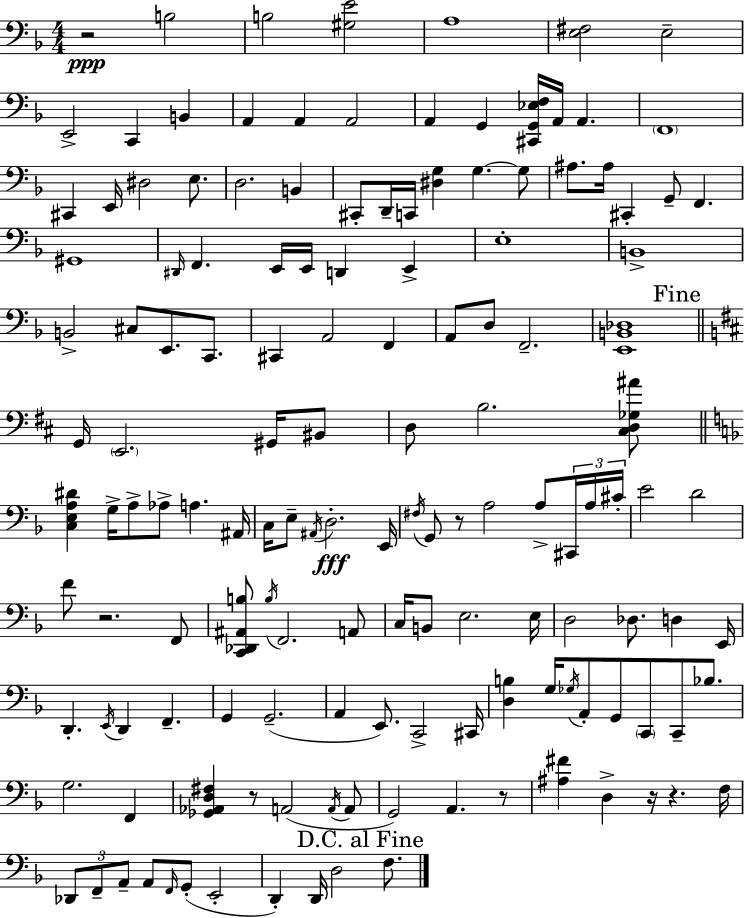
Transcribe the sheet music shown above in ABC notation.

X:1
T:
M:4/4
L:1/8
K:Dm clef=bass
!ppp!z4 =B,4 | =B,4 [^G,E]4 | A,8 | [E,^F,]4 !tenuto!E,4 |
!accent!E,,4 C,,2 =B,,2 | A,,2 A,,2 A,,4 | A,,2 G,,2 [^C,,G,,_E,F,]/2 A,,/2 A,,3 | F,,8 |
^C,,2 E,,/2 ^D,4 E,3/2 | D,6 =B,,2 | .^C,, !tenuto!D,,/2 =C,,/2 [^D,G,]2 G,3- G, | ^A,3/2 ^A,/2 .^C,,2 !tenuto!G,, F,,3 |
^G,,8 | {^D,,/2} F,,3 E,,/2 E,,/2 =D,,2 !accent!E,,2 | .E,8 | !accent!=B,,8 |
!accent!=B,,4 ^C, E,,3/2 =C,,3/2 | ^C,,2 A,,4 F,,2 | A,, D, !tenuto!F,,6 | [E,,=B,,_D,]8 "^Fine"||
K:D clef=bass
G,,/2 E,,6 ^G,,/2 ^B,, | D, B,6 [C,D,_G,^A] ||
K:F clef=bass
[C,E,A,^D]2 !accent!G,/2 !accent!A, !accent!_A, =A,3 ^A,,/2 | C,/2 !tenuto!E, {/^A,,/2} !fff!.D,6 E,,/2 | {/^F,/2} G,, z A,4 !accent!A, (3^C,,/2 A,/2 .^C/2 | E4 D4 |
F z6 F,, | [C,,_D,,^A,,=B,] {/=B,/2} F,,6 =A,, | C,/2 =B,, E,6 E,/2 | D,4 _D,3/2 =D,2 E,,/2 |
.D,,3 {/E,,/2} D,,2 !tenuto!F,,3 | G,,2 (!tenuto!G,,6 | A,,2 E,,3/2) !accent!C,,4 ^C,,/2 | [D,=B,]2 G,/2 {/_G,/2} .A,, =G,, C,, !tenuto!C,, _B,3/2 |
G,6 F,,2 | [_G,,_A,,D,^F,]2 z (=A,,4 {/=A,,/2} =A,, | G,,4) A,,3 z | [^A,^F]2 !accent!D,2 z/2 z3 =F,/2 |
(3_D,, !tenuto!F,, !tenuto!A,, A,, {F,,/2} (.G,, .E,,4 | .D,,2) D,,/2 D,4 F,3/2 "^D.C. al Fine"|]